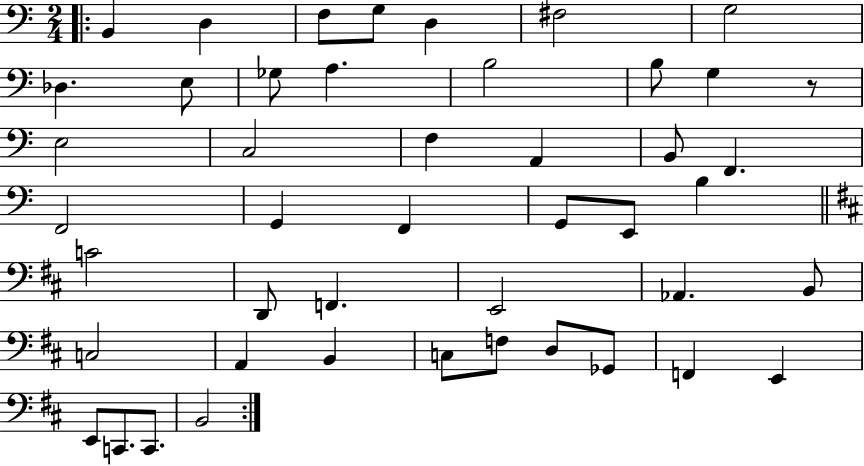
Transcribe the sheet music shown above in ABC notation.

X:1
T:
M:2/4
L:1/8
K:C clef=bass
|: B,,2 D,2 | F, G, D,2 | ^F,4 | G,4 |
_D,3 E, | _G, A,3 | B,4 | B, G,2 z |
E,4 | C,4 | F,2 A,,2 | B,, F,,3 |
F,,4 | G,,2 F,,2 | G,, E,, B,2 ||
K:D clef=bass
=C4 | D,, =F,,3 | E,,4 | _A,,3 B,, |
=C,4 | A,,2 B,,2 | =C, =F, D, _G,, | =F,,2 E,,2 |
E,, =C,,3/2 =C,,3/2 | B,,4 :|